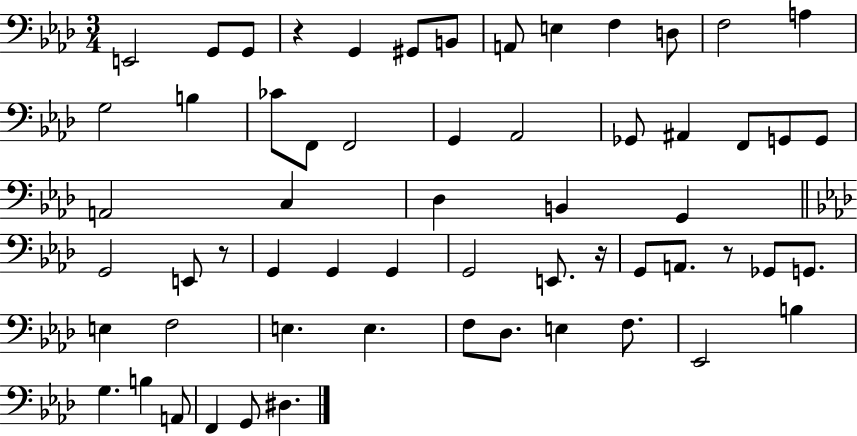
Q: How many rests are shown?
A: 4